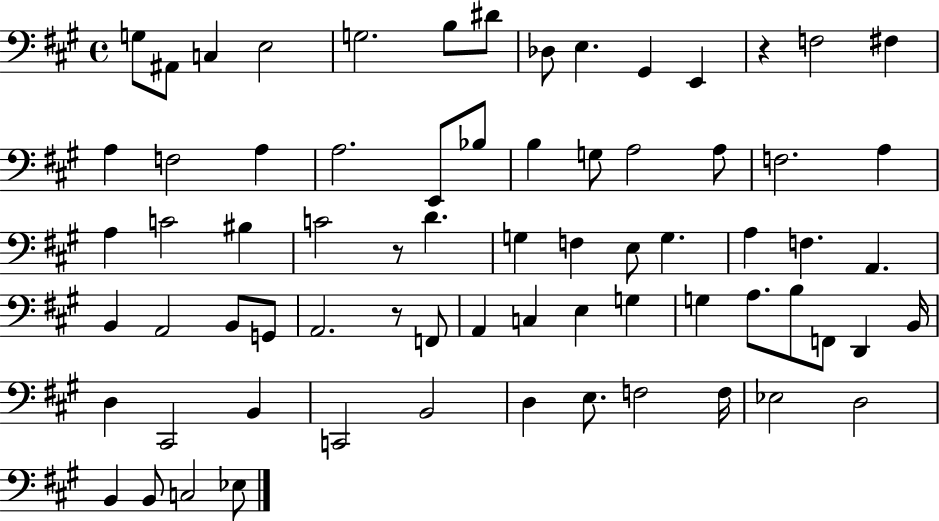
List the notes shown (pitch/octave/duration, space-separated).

G3/e A#2/e C3/q E3/h G3/h. B3/e D#4/e Db3/e E3/q. G#2/q E2/q R/q F3/h F#3/q A3/q F3/h A3/q A3/h. E2/e Bb3/e B3/q G3/e A3/h A3/e F3/h. A3/q A3/q C4/h B#3/q C4/h R/e D4/q. G3/q F3/q E3/e G3/q. A3/q F3/q. A2/q. B2/q A2/h B2/e G2/e A2/h. R/e F2/e A2/q C3/q E3/q G3/q G3/q A3/e. B3/e F2/e D2/q B2/s D3/q C#2/h B2/q C2/h B2/h D3/q E3/e. F3/h F3/s Eb3/h D3/h B2/q B2/e C3/h Eb3/e